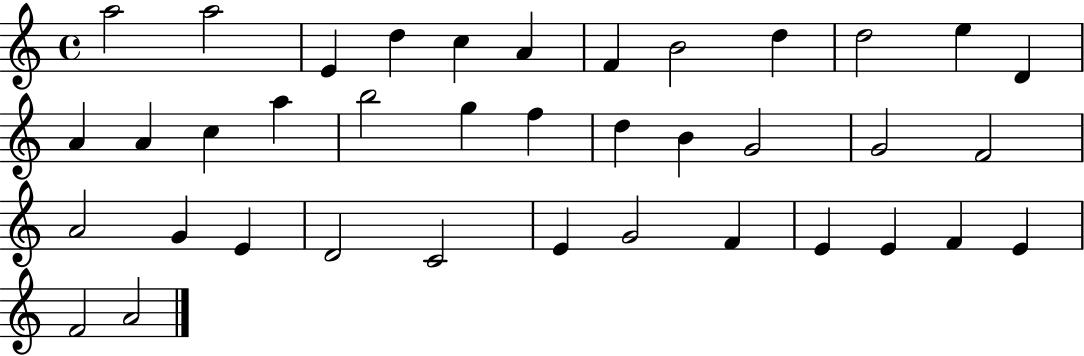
{
  \clef treble
  \time 4/4
  \defaultTimeSignature
  \key c \major
  a''2 a''2 | e'4 d''4 c''4 a'4 | f'4 b'2 d''4 | d''2 e''4 d'4 | \break a'4 a'4 c''4 a''4 | b''2 g''4 f''4 | d''4 b'4 g'2 | g'2 f'2 | \break a'2 g'4 e'4 | d'2 c'2 | e'4 g'2 f'4 | e'4 e'4 f'4 e'4 | \break f'2 a'2 | \bar "|."
}